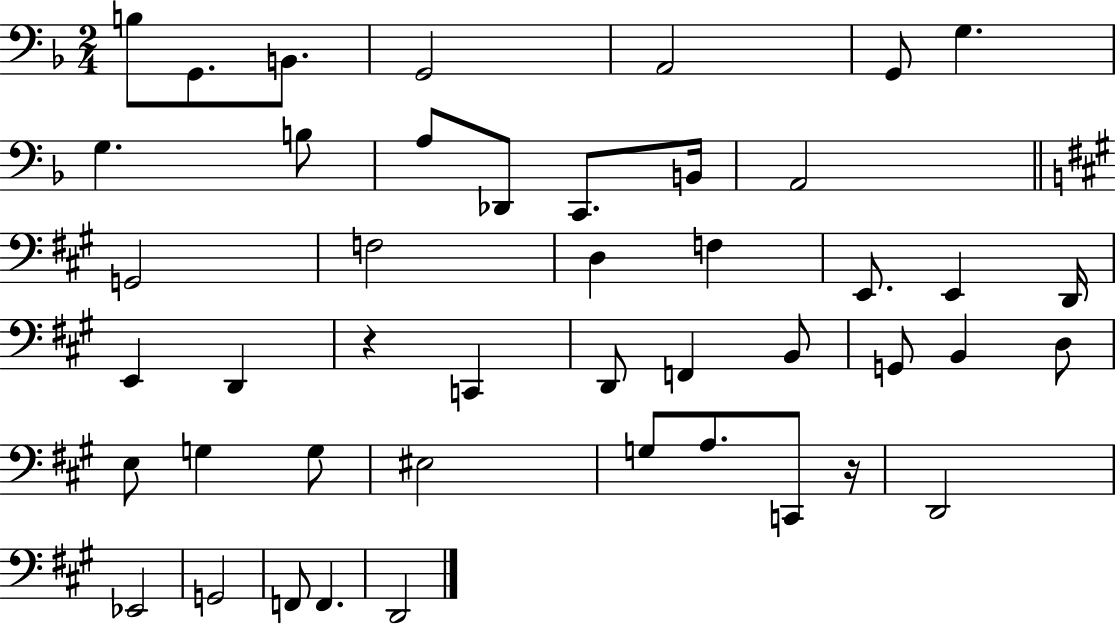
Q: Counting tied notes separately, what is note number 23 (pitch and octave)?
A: D2